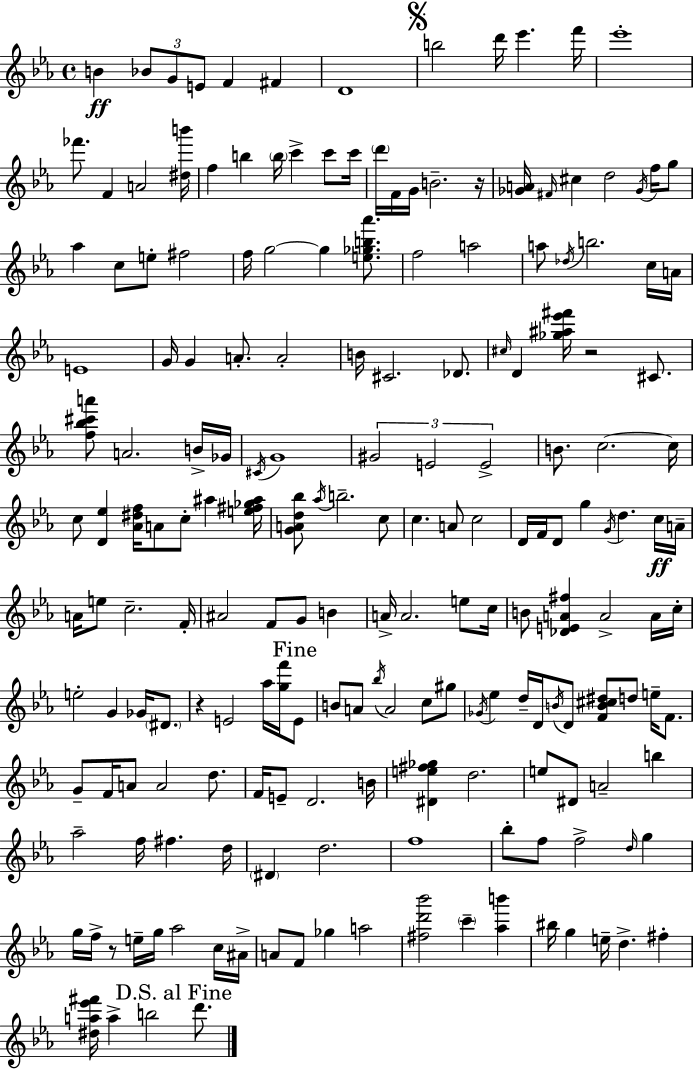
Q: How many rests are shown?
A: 4